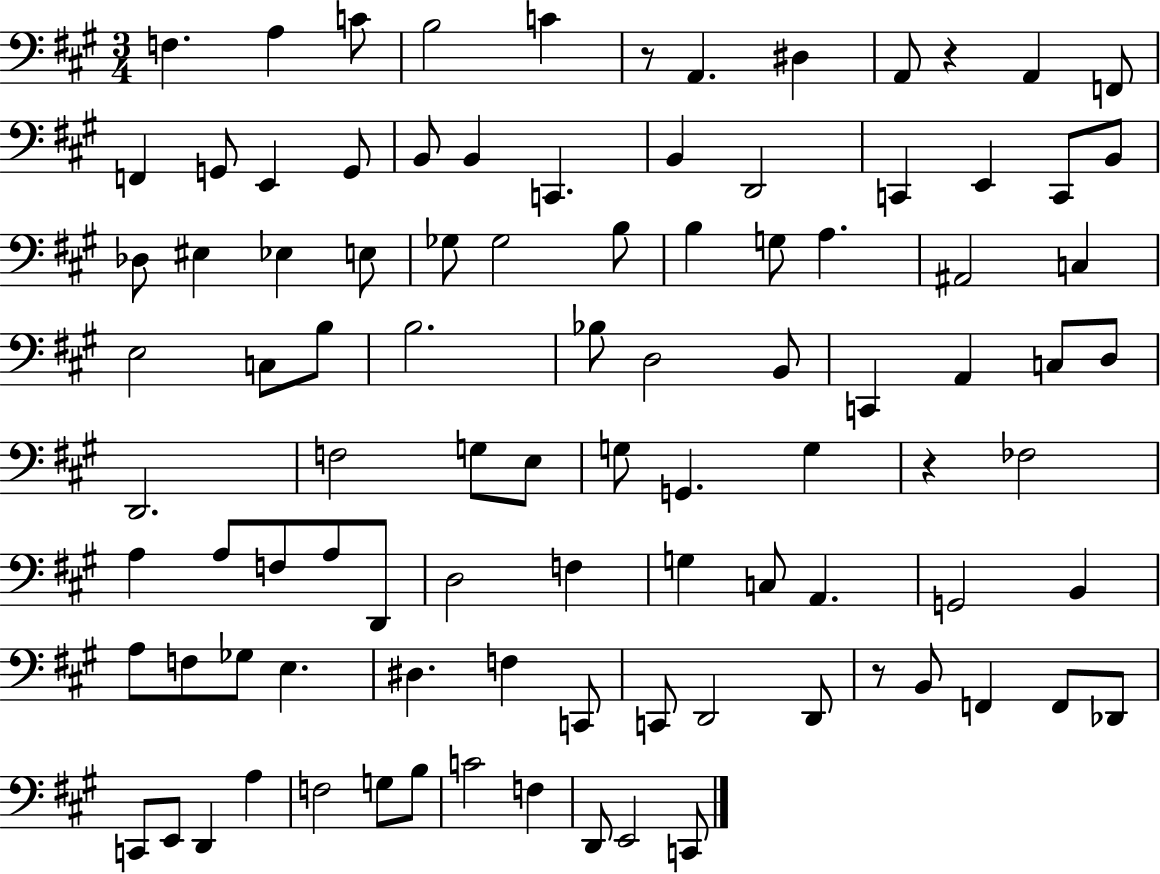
{
  \clef bass
  \numericTimeSignature
  \time 3/4
  \key a \major
  f4. a4 c'8 | b2 c'4 | r8 a,4. dis4 | a,8 r4 a,4 f,8 | \break f,4 g,8 e,4 g,8 | b,8 b,4 c,4. | b,4 d,2 | c,4 e,4 c,8 b,8 | \break des8 eis4 ees4 e8 | ges8 ges2 b8 | b4 g8 a4. | ais,2 c4 | \break e2 c8 b8 | b2. | bes8 d2 b,8 | c,4 a,4 c8 d8 | \break d,2. | f2 g8 e8 | g8 g,4. g4 | r4 fes2 | \break a4 a8 f8 a8 d,8 | d2 f4 | g4 c8 a,4. | g,2 b,4 | \break a8 f8 ges8 e4. | dis4. f4 c,8 | c,8 d,2 d,8 | r8 b,8 f,4 f,8 des,8 | \break c,8 e,8 d,4 a4 | f2 g8 b8 | c'2 f4 | d,8 e,2 c,8 | \break \bar "|."
}